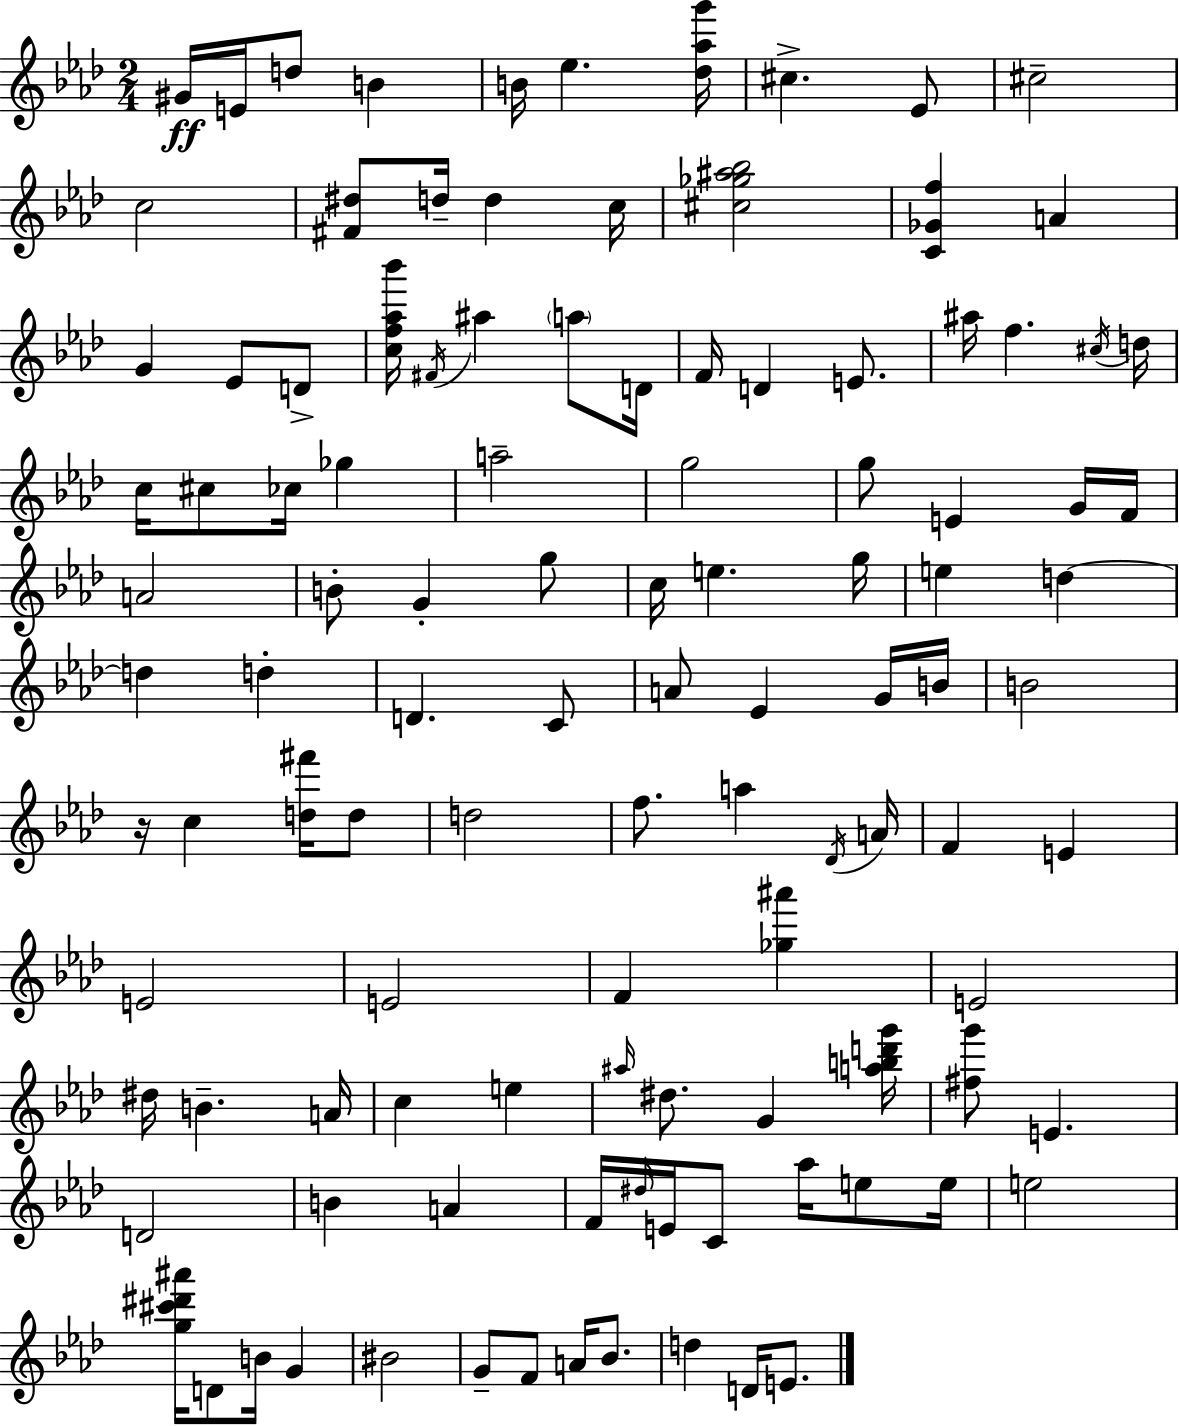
X:1
T:
M:2/4
L:1/8
K:Fm
!ff!^G/2 =E/2 =d =B2 | =B/2 e3 [dag']/2 | !accent!^c3 E | !tenuto!^c4 |
c4 | [^F^d] !tenuto!=d/2 =d2 c/2 | [^c_g^ab]4 | [C_Gf]2 =A2 |
G2 E !accent!=D | [cfab']/2 {/^F/2} ^a2 =a =D/2 | F/2 =D2 =E3/2 | ^a/2 f3 {/^c/2} =d/2 |
c/2 ^c _c/2 _g2 | !tenuto!=a4 | g4 | g =E2 G/2 F/2 |
=A4 | .=B .G2 g | c/2 =e3 g/2 | =e2 =d2- |
=d2 .=d2 | =D3 C | =A E2 G/2 =B/2 | =B4 |
z/2 c2 [=d^f']/2 =d | =d4 | f3/2 =a2 {/D/2} =A/2 | F2 =E2 |
=E4 | =E4 | F2 [_g^a']2 | =E4 |
^d/2 !tenuto!=B3 =A/2 | c2 =e2 | {^a/2} ^d3/2 G2 [=a=b=d'g']/2 | [^fg'] =E3 |
=D4 | =B2 =A2 | F/2 {^d/2} =E/2 C a/2 =e =e/2 | =e4 |
[g^c'^d'^a']/2 =D =B/2 G2 | ^B4 | !tenuto!G F =A/2 B3/2 | =d2 =D/2 =E3/2 |]